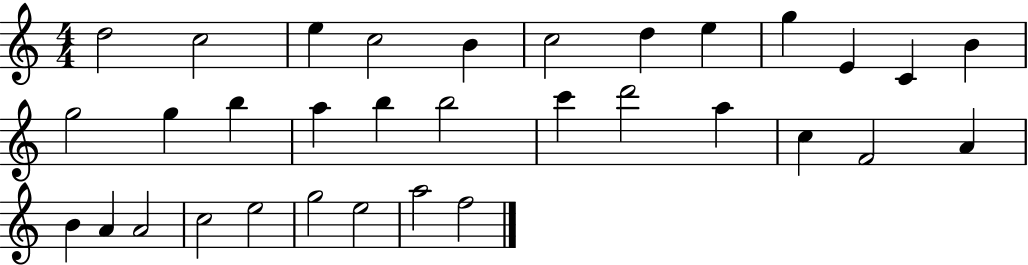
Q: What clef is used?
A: treble